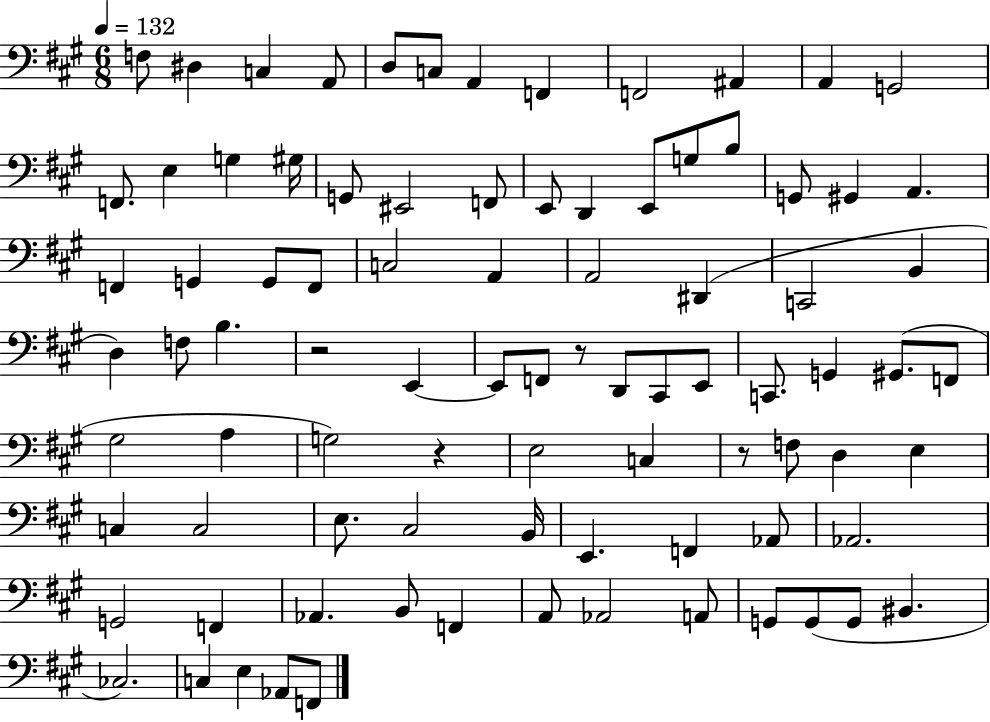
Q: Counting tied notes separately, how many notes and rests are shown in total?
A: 88